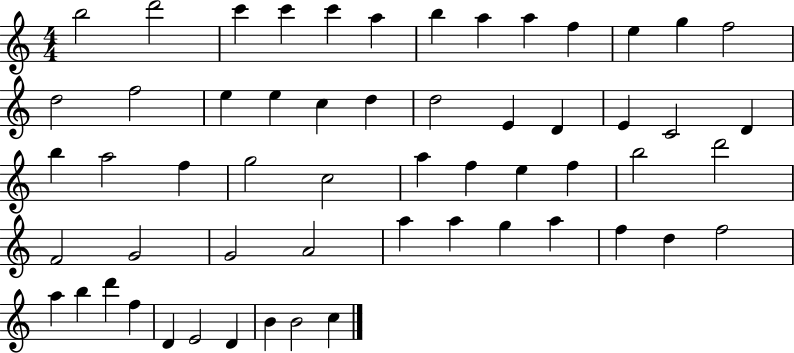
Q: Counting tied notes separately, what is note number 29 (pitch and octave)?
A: G5